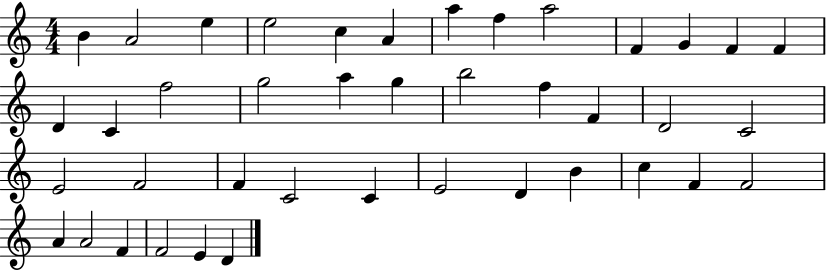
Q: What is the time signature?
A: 4/4